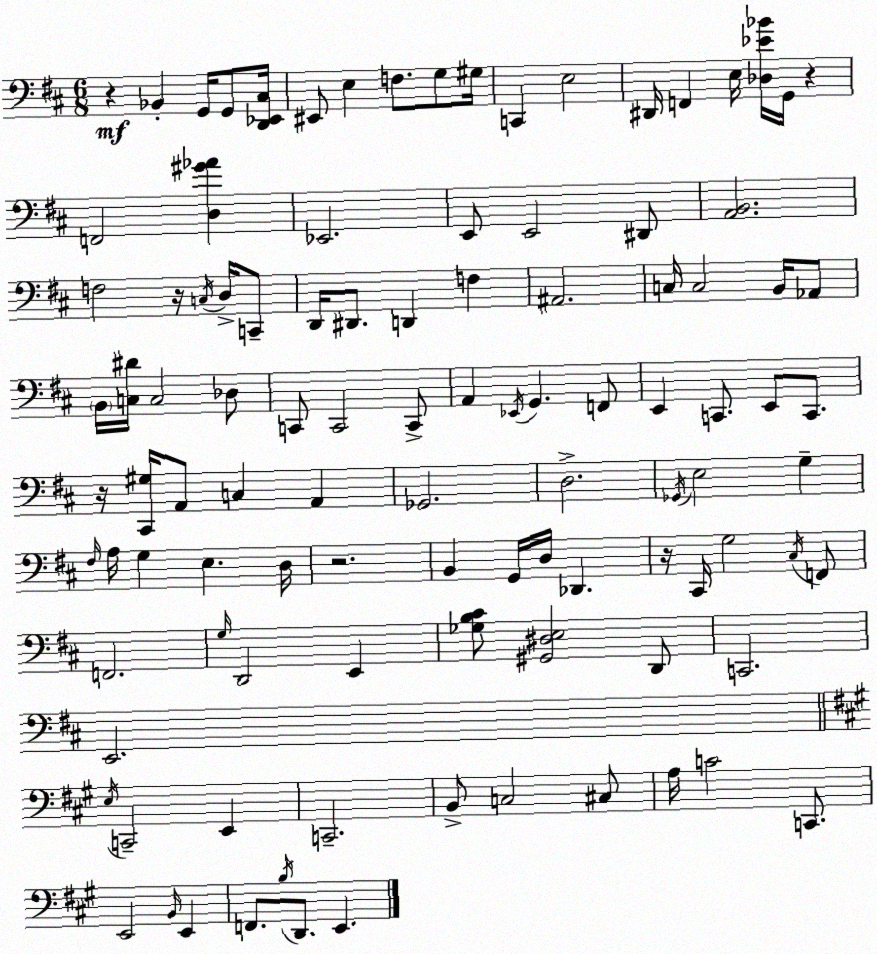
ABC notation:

X:1
T:
M:6/8
L:1/8
K:D clef=bass
!mf!z2 ._B,,2 G,,/2 G,, [D,,_E,,C,]/2 | ^E,, =E,2 =F,3/2 G, ^G,/2 | =C,,2 E,4 | ^D,,/2 =F,,2 E,/2 [_D,_E_B]/2 G,,/2 z2 |
=F,,4 [D,^G_A]2 | _E,,6 | E,, E,,4 ^D,, | [A,,B,,]6 |
=F,4 z/2 {/=C,/2} !accent!D,/2 !tenuto!=C,, | D,,/2 ^D,,3/2 =D,,2 =F,2 | ^A,,6 | =C,/2 =C,4 B,,/2 _A,, |
B,,/2 [=C,^D]/2 =C,4 _D, | =C,, =C,,4 !accent!=C,, | A,,2 {/_E,,/2} G,,3 =F,, | E,,2 =C,,3/2 E,, =C,,3/2 |
z/2 [C,,^G,]/2 A,, =C,2 A,,2 | _G,,6 | !accent!D,6 | {/_G,,/2} E,4 !tenuto!=G,2 |
{F,/2} A,/2 G,2 E,3 D,/2 | z6 | B,,2 G,,/2 D,/2 _D,,3 | z/2 C,,/2 G,4 {/C,/2} =F,, |
=F,,6 | {G,/2} D,,4 E,,2 | [_G,B,C] [^G,,^D,E,]4 =D,, | =C,,6 |
E,,6 ||
K:A clef=bass
{/E,/2} !tenuto!=C,,4 E,,2 | !tenuto!=C,,6 | !accent!B,, =C,4 ^C, | A,/2 =C4 =C,,3/2 |
E,,4 {B,,/2} E,,2 | =F,,3/2 {/B,/2} D,,3/2 E,,3 |]